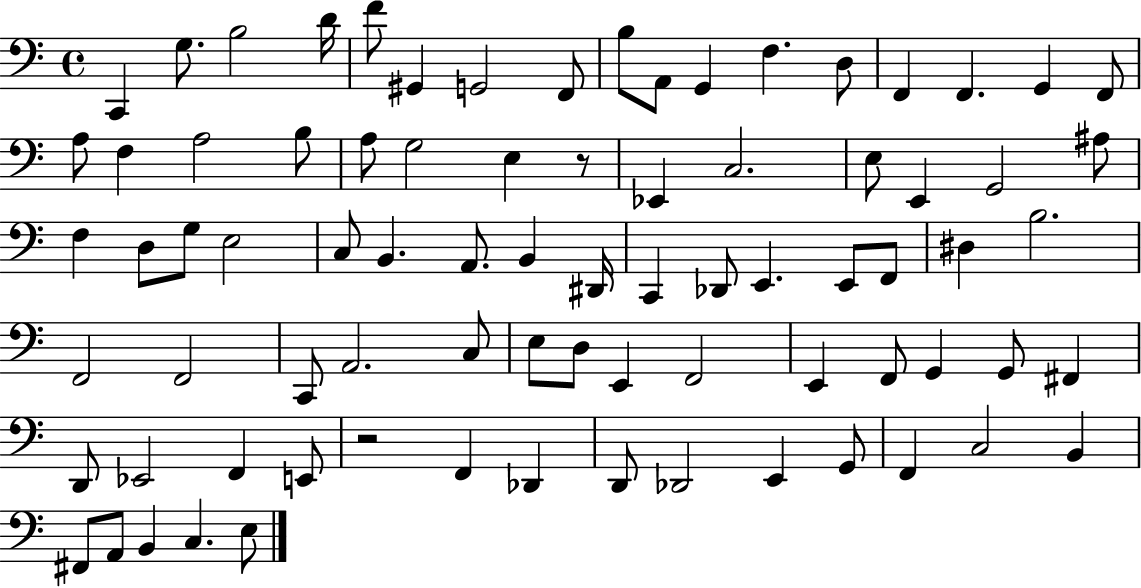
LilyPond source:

{
  \clef bass
  \time 4/4
  \defaultTimeSignature
  \key c \major
  c,4 g8. b2 d'16 | f'8 gis,4 g,2 f,8 | b8 a,8 g,4 f4. d8 | f,4 f,4. g,4 f,8 | \break a8 f4 a2 b8 | a8 g2 e4 r8 | ees,4 c2. | e8 e,4 g,2 ais8 | \break f4 d8 g8 e2 | c8 b,4. a,8. b,4 dis,16 | c,4 des,8 e,4. e,8 f,8 | dis4 b2. | \break f,2 f,2 | c,8 a,2. c8 | e8 d8 e,4 f,2 | e,4 f,8 g,4 g,8 fis,4 | \break d,8 ees,2 f,4 e,8 | r2 f,4 des,4 | d,8 des,2 e,4 g,8 | f,4 c2 b,4 | \break fis,8 a,8 b,4 c4. e8 | \bar "|."
}